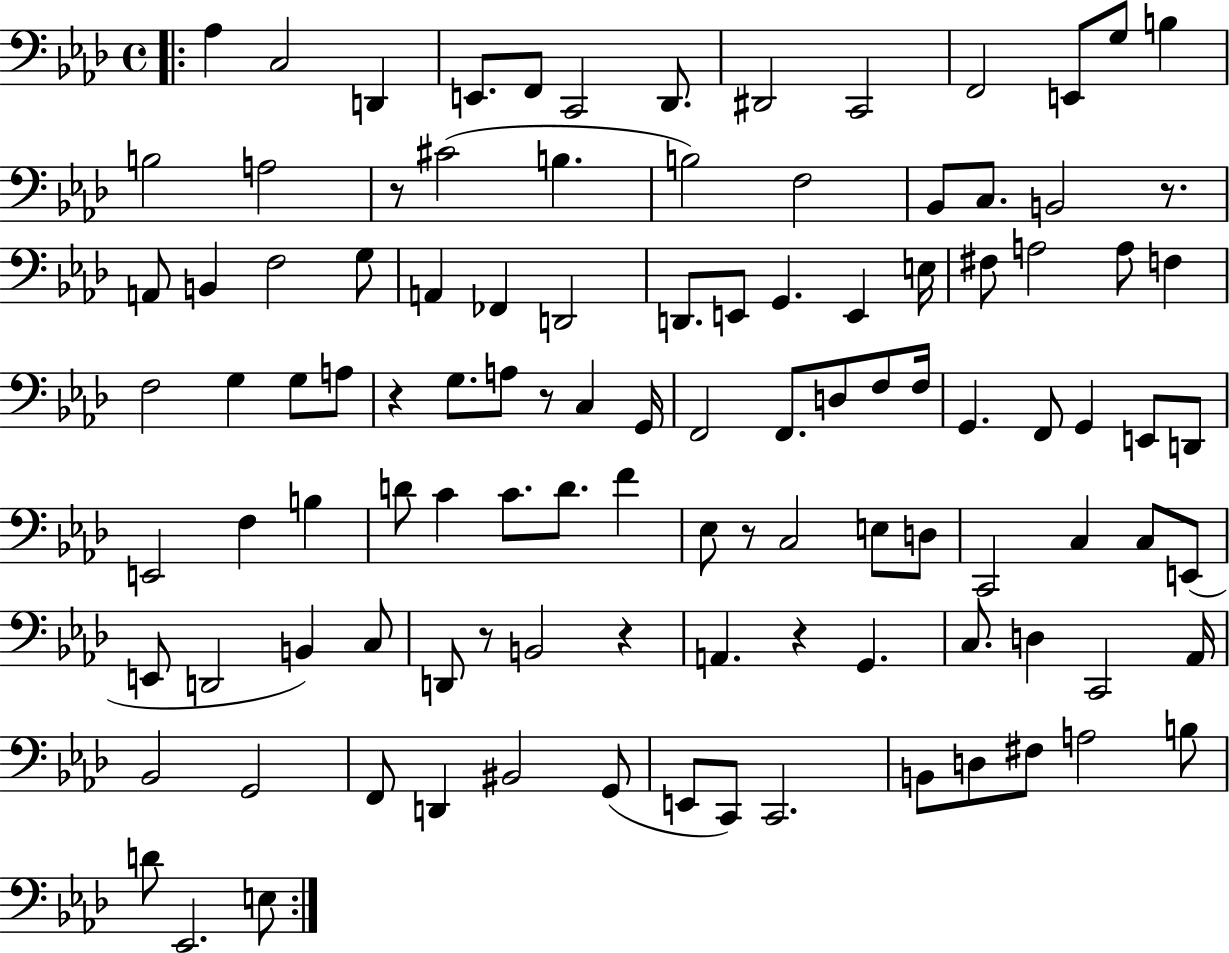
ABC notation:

X:1
T:
M:C
L:1/8
K:Ab clef=bass
|: A,2 C,4 =D,,2 | =E,,3/2 F,, C,,4 D,,3/2 | ^D,,4 C,,4 | F,,4 =E,, G, =B,2 |
=B,4 =A,4 | z (^C4 =B,3 | =B,4) F,4 | B,, C,3/2 =B,,4 z3/2 |
=A,, =B,,2 F,4 G, | =A,,2 _F,,2 =D,,4 | =D,,3/2 =E,, G,,3 =E,,2 =E,/2 | ^F, =A,4 =A, =F,2 |
F,4 G,2 G, =A, | z2 G,3/2 =A, z C,2 G,,/2 | F,,4 F,,3/2 =D, F, F,/2 | G,,3 F,, G,,2 =E,, =D,, |
=E,,4 F,2 =B,2 | =D C2 C3/2 =D3/2 F2 | E, z C,4 =E, =D, | C,,4 C,2 C, (=E,, |
=E,, =D,,4 =B,,2) C, | =D,, z =B,,4 z2 | =A,,3 z2 G,,3 | C,3/2 =D,2 C,,4 A,,/2 |
B,,4 G,,4 | F,, =D,,2 ^B,,4 (G,, | =E,, C,,) C,,6 | =B,, =D, ^F, =A,4 =B, |
=D E,,6 =E, :|